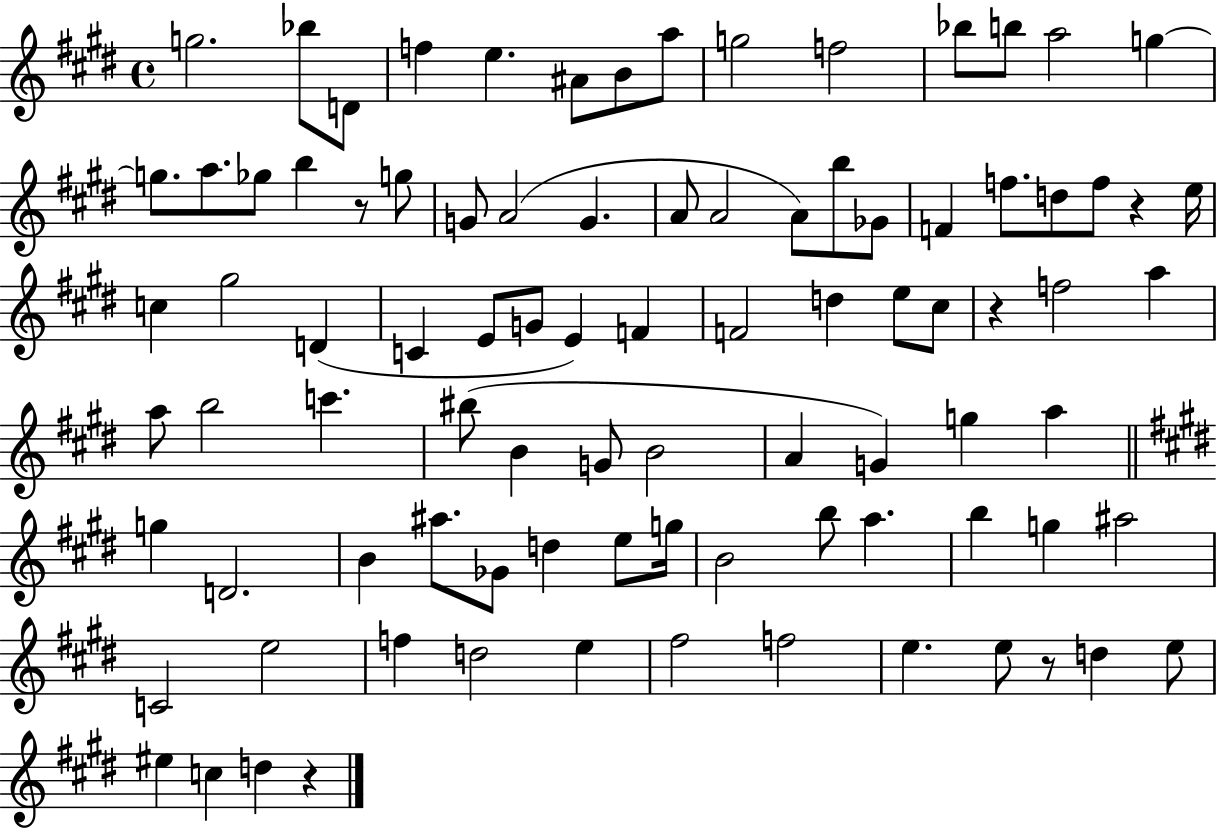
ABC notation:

X:1
T:
M:C
L:1/8
K:E
=g6 _b =D | =f2 e3 ^A B =a | =g4 =f4 | _b =b a4 =g2- |
=g3/2 a3/2 _g b2 z =g | =G (A4 =G3 | A A4 A) b _G | =F2 =f3/2 =d =f z2 e/2 |
=c2 g4 (=D2 | =C2 E =G E2) =F2 | =F4 =d2 e c | z2 =f4 a2 |
a b4 =c'3 | (^b =B2 =G =B4 | A2 =G2) =g2 a2 ||
K:E
=g2 =D6 | B2 ^a3/2 _G =d2 e =g/2 | B4 b a3 | b2 =g2 ^a4 |
=C4 e4 | =f2 =d4 e2 | f4 =f4 | e3 e z =d2 e |
^e2 =c2 =d2 z2 |]